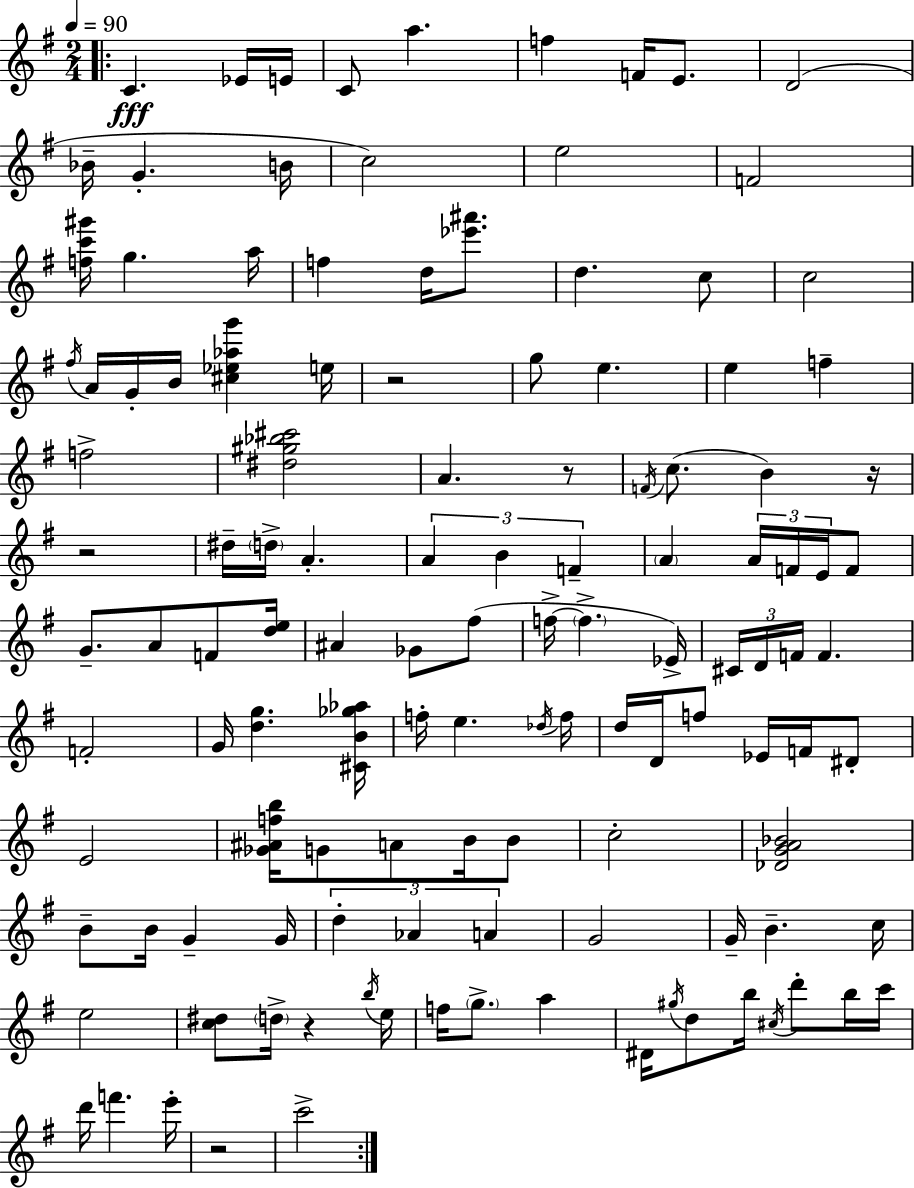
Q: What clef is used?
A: treble